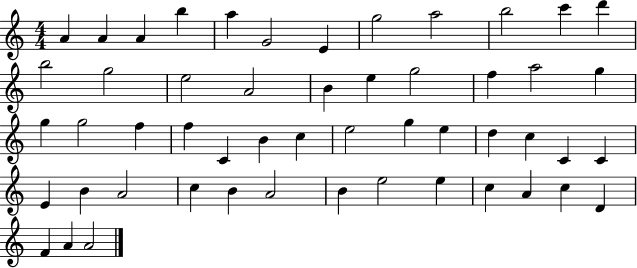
{
  \clef treble
  \numericTimeSignature
  \time 4/4
  \key c \major
  a'4 a'4 a'4 b''4 | a''4 g'2 e'4 | g''2 a''2 | b''2 c'''4 d'''4 | \break b''2 g''2 | e''2 a'2 | b'4 e''4 g''2 | f''4 a''2 g''4 | \break g''4 g''2 f''4 | f''4 c'4 b'4 c''4 | e''2 g''4 e''4 | d''4 c''4 c'4 c'4 | \break e'4 b'4 a'2 | c''4 b'4 a'2 | b'4 e''2 e''4 | c''4 a'4 c''4 d'4 | \break f'4 a'4 a'2 | \bar "|."
}